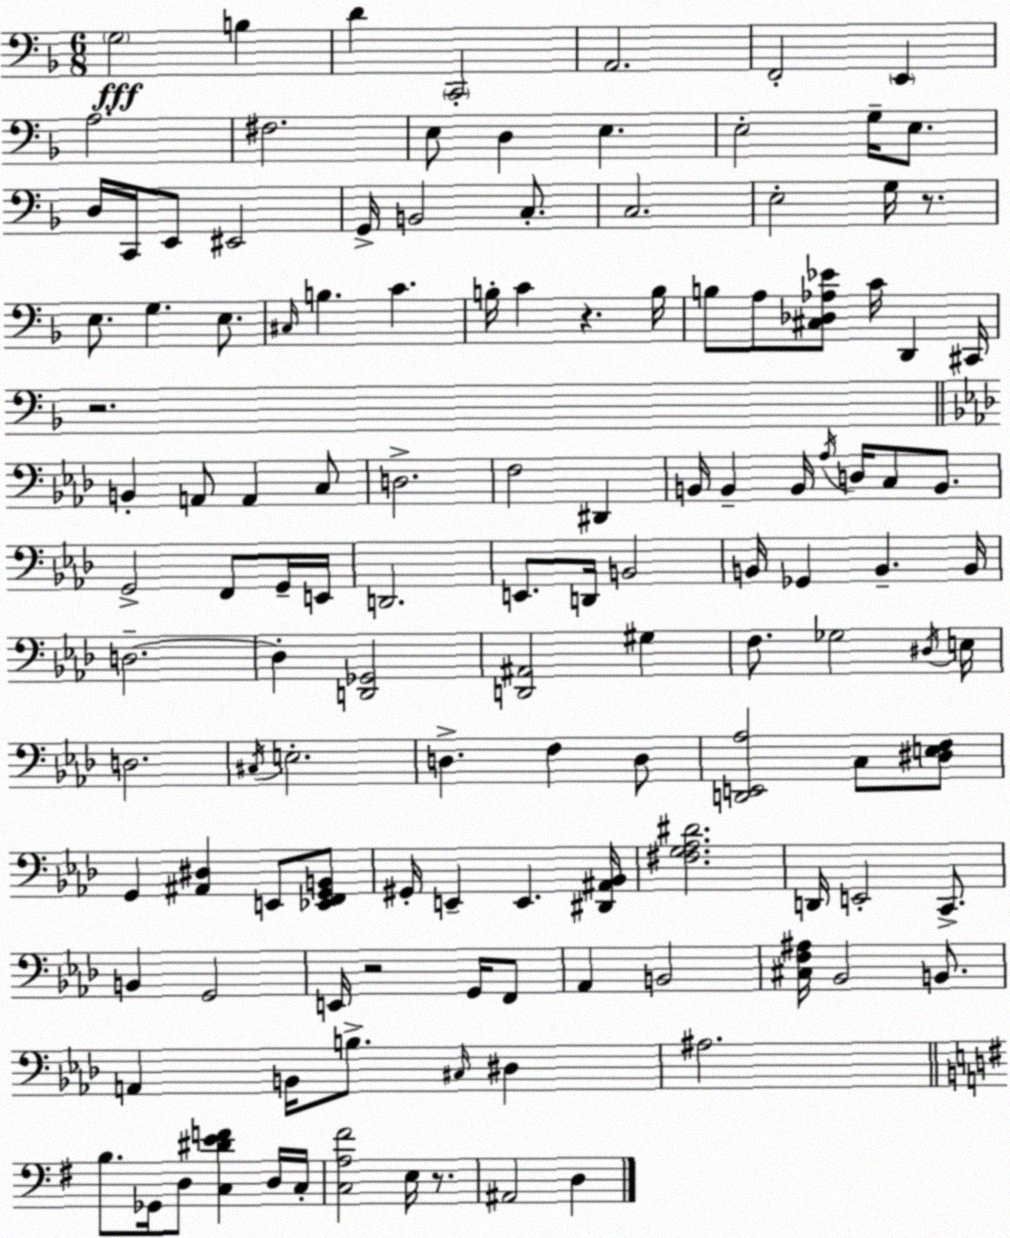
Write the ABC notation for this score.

X:1
T:
M:6/8
L:1/8
K:Dm clef=bass
!fff!G,4 =B,2 | D2 .C,,4 | A,,6 | .F,,4 E,,2 |
A,6 | ^F,6 | E, D,2 E,3 | .E,4 !tenuto!G,/2 E,3/2 |
D,/2 C,,/2 E,, ^E,,4 | !accent!G,,/2 =B,,4 .C,3/2 | C,6 | .E,4 G,/2 z3/2 |
E,3/2 G,3 E,3/2 | {^C,/2} =B,3 =C3 | .=B,/2 C2 z3 =B,/2 | =B, A, [^C,_D,_A,_E] =C/2 =D,,2 ^C,,/2 |
z6 ||
K:Ab clef=bass
.=B,,2 =A,, =A,,2 C, | !accent!=D,6 | F,4 ^D,,2 | =B,,/2 !tenuto!=B,,2 =B,,/2 {/A,/2} =D,/2 C, =B,,3/2 |
!accent!G,,4 F,, !tenuto!G,,/2 =E,,/2 | =D,,6 | =E,,3/2 =D,,/2 =B,,4 | =B,,/2 _G,,2 !tenuto!=B,,3 =B,,/2 |
!tenuto!=D,6- | .=D,2 [=D,,_G,,]4 | [=D,,^A,,]4 ^G,2 | F,3/2 _G,4 {/^D,/2} =E,/2 |
=D,6 | {/^C,/2} .=E,6 | !accent!=D,3 F,2 =D, | [=D,,=E,,A,]4 C, [^D,=E,F,] |
G,,2 [^A,,^D,]2 =E,, [_E,,F,,G,,=B,,] | .^G,,/2 !tenuto!=E,,2 =E,,3 [^D,,^A,,B,,]/2 | [^F,G,A,^D]6 | =D,,/2 .=E,,4 !accent!C,,3/2 |
=B,,2 G,,4 | =E,,/2 z4 G,,/2 F,, | A,,2 =B,,4 | [^C,F,^A,]/2 B,,4 =B,,3/2 |
=A,,2 =B,,/2 !accent!=B,3/2 {^C,/2} ^D,2 | ^A,6 ||
K:G clef=bass
B,3/2 _G,,/2 D, [C,^DE=F]2 =D,/2 .C,/2 | [C,A,F]4 E,/2 z3/2 | ^A,,4 D,2 |]